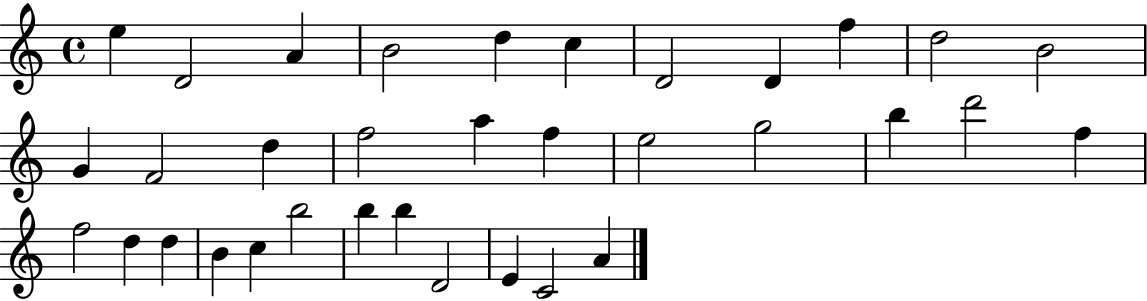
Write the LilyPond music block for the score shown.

{
  \clef treble
  \time 4/4
  \defaultTimeSignature
  \key c \major
  e''4 d'2 a'4 | b'2 d''4 c''4 | d'2 d'4 f''4 | d''2 b'2 | \break g'4 f'2 d''4 | f''2 a''4 f''4 | e''2 g''2 | b''4 d'''2 f''4 | \break f''2 d''4 d''4 | b'4 c''4 b''2 | b''4 b''4 d'2 | e'4 c'2 a'4 | \break \bar "|."
}